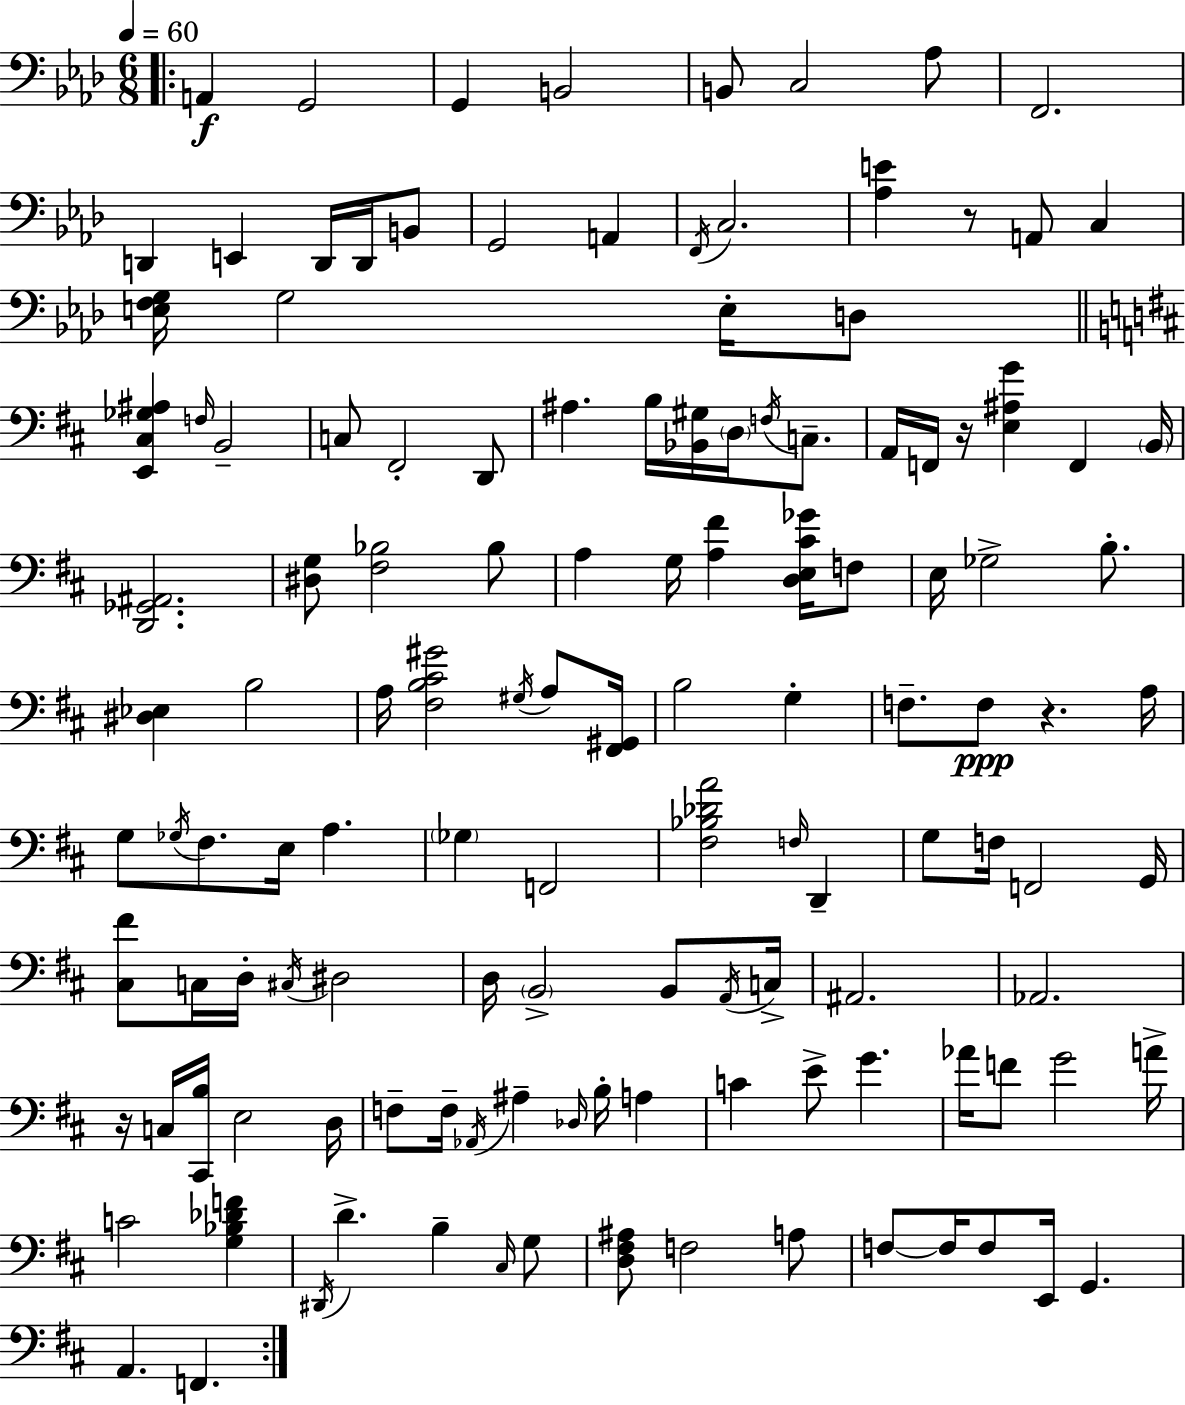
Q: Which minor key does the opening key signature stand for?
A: F minor